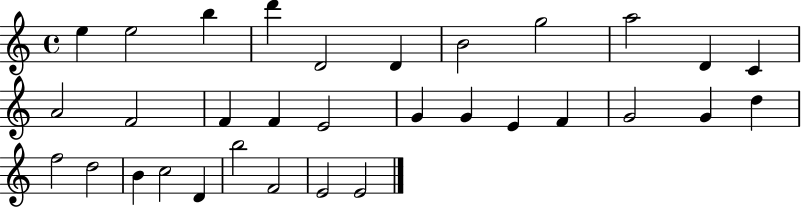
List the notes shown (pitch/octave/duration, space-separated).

E5/q E5/h B5/q D6/q D4/h D4/q B4/h G5/h A5/h D4/q C4/q A4/h F4/h F4/q F4/q E4/h G4/q G4/q E4/q F4/q G4/h G4/q D5/q F5/h D5/h B4/q C5/h D4/q B5/h F4/h E4/h E4/h